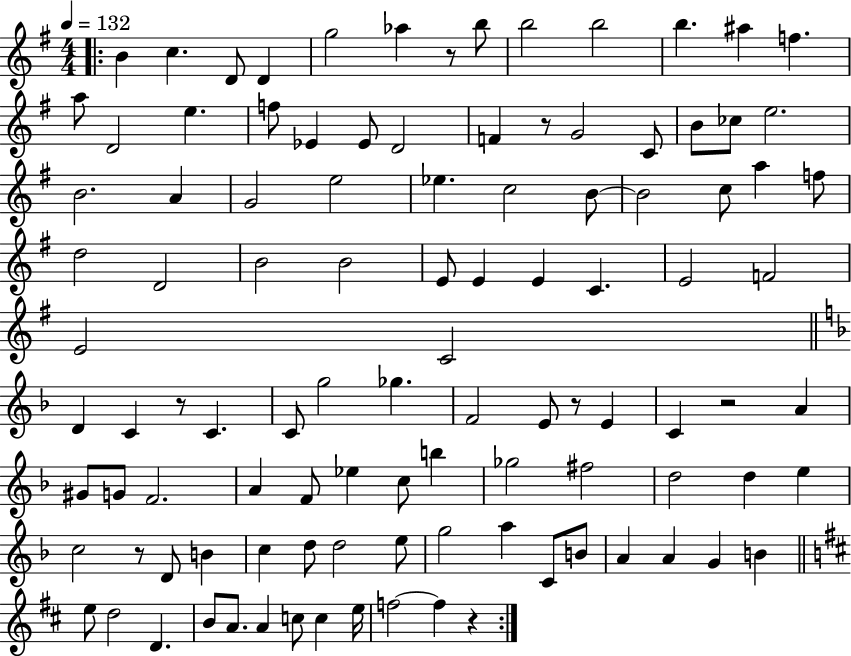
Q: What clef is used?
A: treble